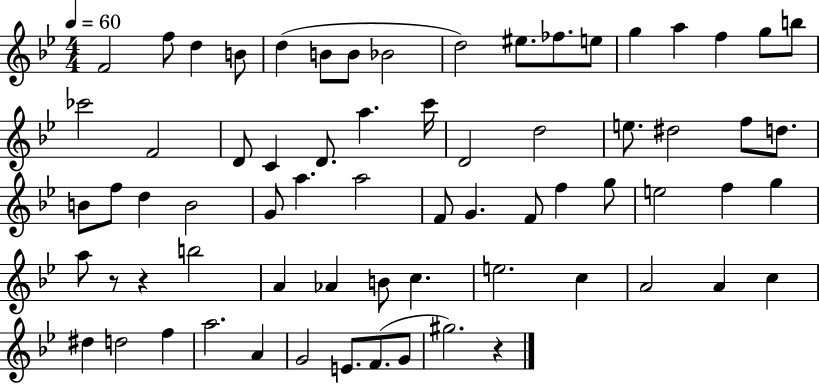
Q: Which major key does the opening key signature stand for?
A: Bb major